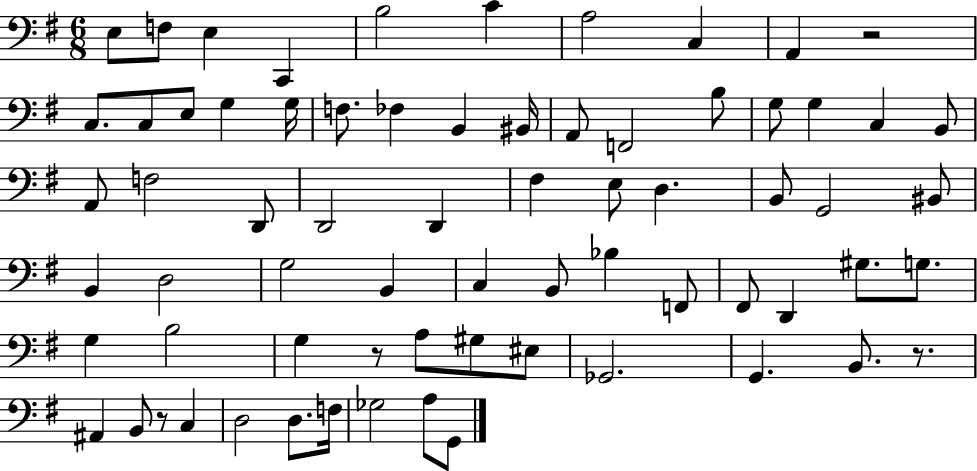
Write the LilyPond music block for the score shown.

{
  \clef bass
  \numericTimeSignature
  \time 6/8
  \key g \major
  e8 f8 e4 c,4 | b2 c'4 | a2 c4 | a,4 r2 | \break c8. c8 e8 g4 g16 | f8. fes4 b,4 bis,16 | a,8 f,2 b8 | g8 g4 c4 b,8 | \break a,8 f2 d,8 | d,2 d,4 | fis4 e8 d4. | b,8 g,2 bis,8 | \break b,4 d2 | g2 b,4 | c4 b,8 bes4 f,8 | fis,8 d,4 gis8. g8. | \break g4 b2 | g4 r8 a8 gis8 eis8 | ges,2. | g,4. b,8. r8. | \break ais,4 b,8 r8 c4 | d2 d8. f16 | ges2 a8 g,8 | \bar "|."
}